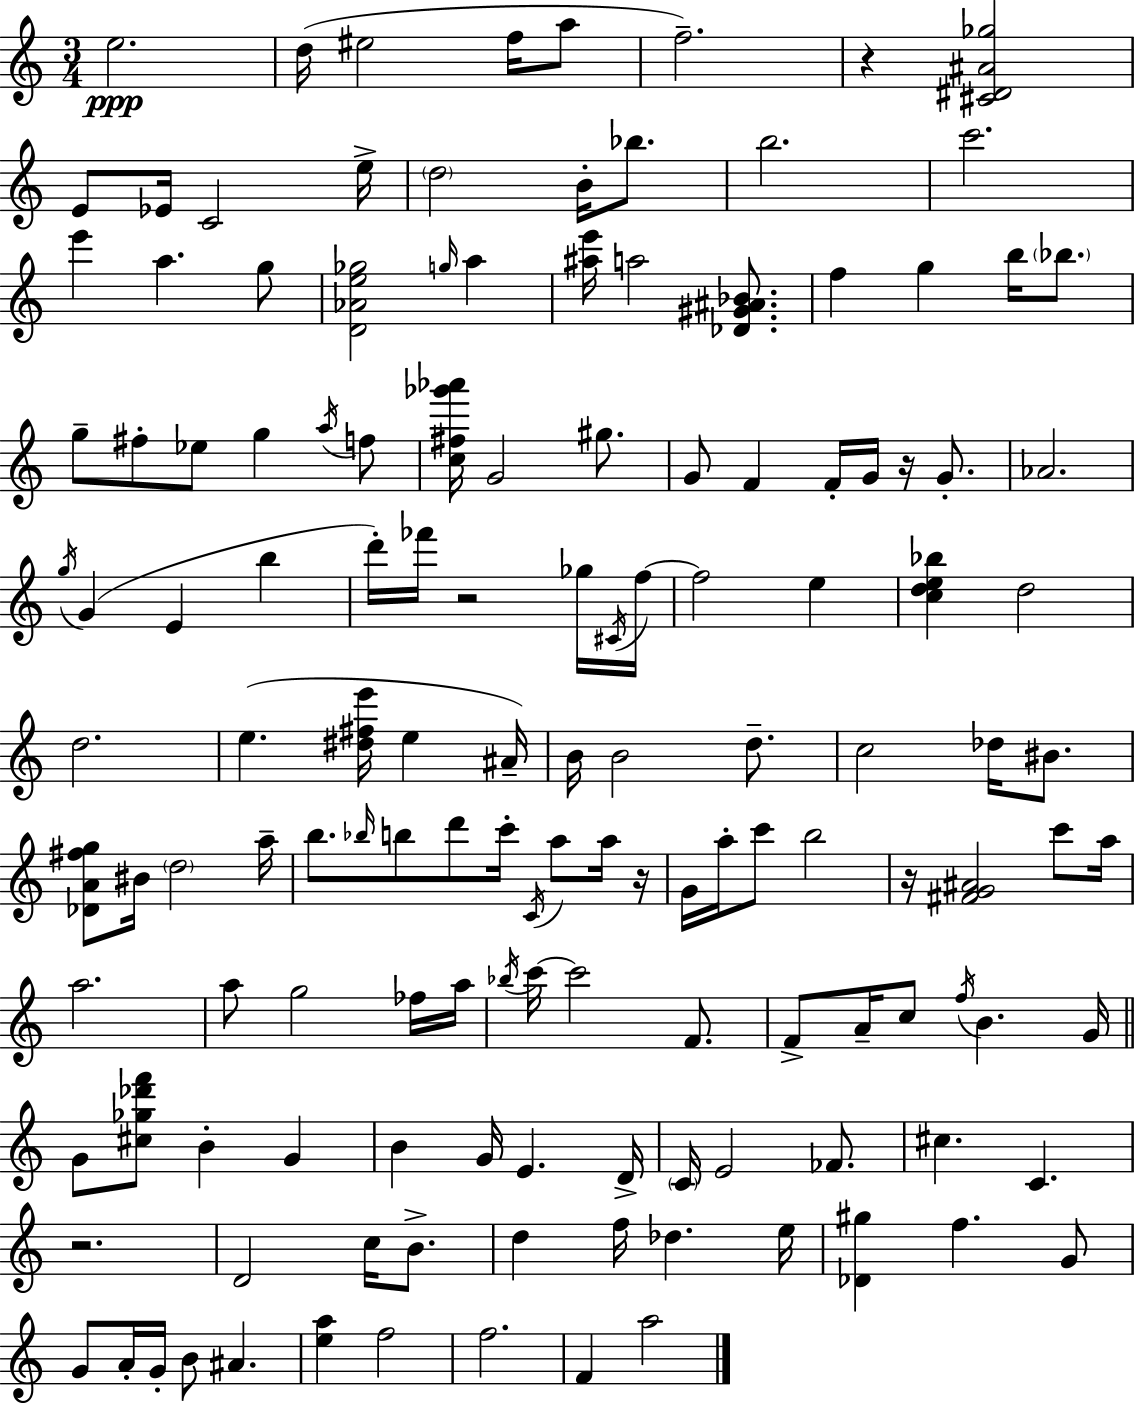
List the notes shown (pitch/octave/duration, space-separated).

E5/h. D5/s E#5/h F5/s A5/e F5/h. R/q [C#4,D#4,A#4,Gb5]/h E4/e Eb4/s C4/h E5/s D5/h B4/s Bb5/e. B5/h. C6/h. E6/q A5/q. G5/e [D4,Ab4,E5,Gb5]/h {G5/s} A5/q [A#5,E6]/s A5/h [Db4,G#4,A#4,Bb4]/e. F5/q G5/q B5/s Bb5/e. G5/e F#5/e Eb5/e G5/q {A5/s} F5/e [C5,F#5,Gb6,Ab6]/s G4/h G#5/e. G4/e F4/q F4/s G4/s R/s G4/e. Ab4/h. {G5/s} G4/q E4/q B5/q D6/s Fb6/s R/h Gb5/s {C#4/s} F5/s F5/h E5/q [C5,D5,E5,Bb5]/q D5/h D5/h. E5/q. [D#5,F#5,E6]/s E5/q A#4/s B4/s B4/h D5/e. C5/h Db5/s B#4/e. [Db4,A4,F#5,G5]/e B#4/s D5/h A5/s B5/e. {Bb5/s} B5/e D6/e C6/s {C4/s} A5/e A5/s R/s G4/s A5/s C6/e B5/h R/s [F#4,G4,A#4]/h C6/e A5/s A5/h. A5/e G5/h Fb5/s A5/s {Bb5/s} C6/s C6/h F4/e. F4/e A4/s C5/e {F5/s} B4/q. G4/s G4/e [C#5,Gb5,Db6,F6]/e B4/q G4/q B4/q G4/s E4/q. D4/s C4/s E4/h Fb4/e. C#5/q. C4/q. R/h. D4/h C5/s B4/e. D5/q F5/s Db5/q. E5/s [Db4,G#5]/q F5/q. G4/e G4/e A4/s G4/s B4/e A#4/q. [E5,A5]/q F5/h F5/h. F4/q A5/h